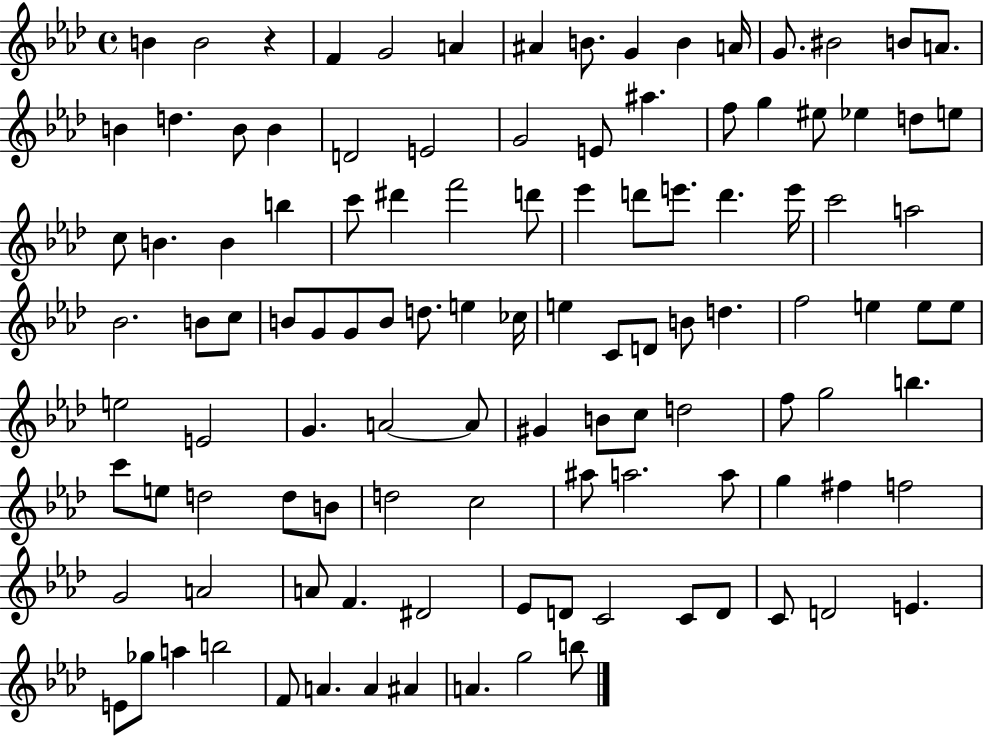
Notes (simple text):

B4/q B4/h R/q F4/q G4/h A4/q A#4/q B4/e. G4/q B4/q A4/s G4/e. B#4/h B4/e A4/e. B4/q D5/q. B4/e B4/q D4/h E4/h G4/h E4/e A#5/q. F5/e G5/q E#5/e Eb5/q D5/e E5/e C5/e B4/q. B4/q B5/q C6/e D#6/q F6/h D6/e Eb6/q D6/e E6/e. D6/q. E6/s C6/h A5/h Bb4/h. B4/e C5/e B4/e G4/e G4/e B4/e D5/e. E5/q Cb5/s E5/q C4/e D4/e B4/e D5/q. F5/h E5/q E5/e E5/e E5/h E4/h G4/q. A4/h A4/e G#4/q B4/e C5/e D5/h F5/e G5/h B5/q. C6/e E5/e D5/h D5/e B4/e D5/h C5/h A#5/e A5/h. A5/e G5/q F#5/q F5/h G4/h A4/h A4/e F4/q. D#4/h Eb4/e D4/e C4/h C4/e D4/e C4/e D4/h E4/q. E4/e Gb5/e A5/q B5/h F4/e A4/q. A4/q A#4/q A4/q. G5/h B5/e